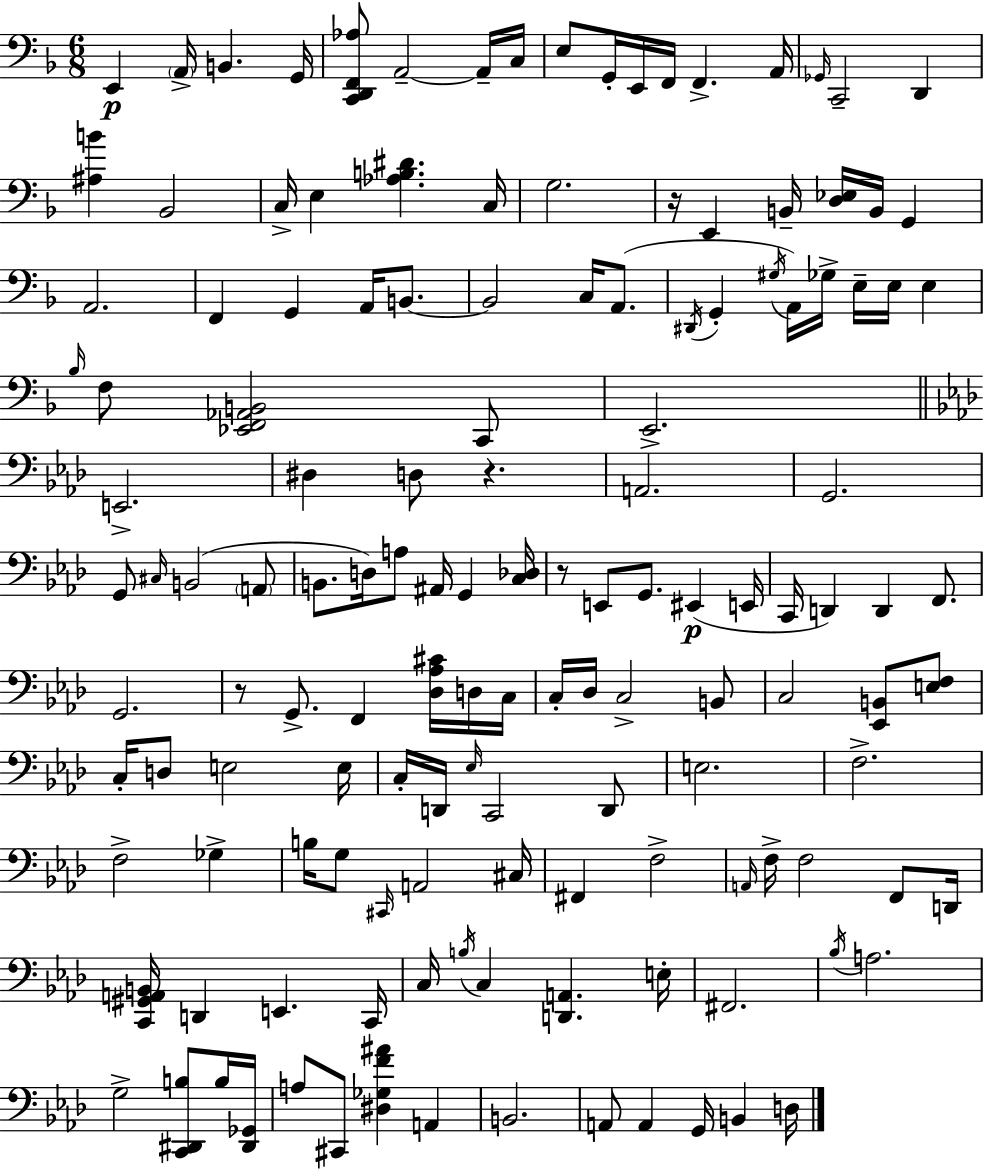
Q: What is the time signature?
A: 6/8